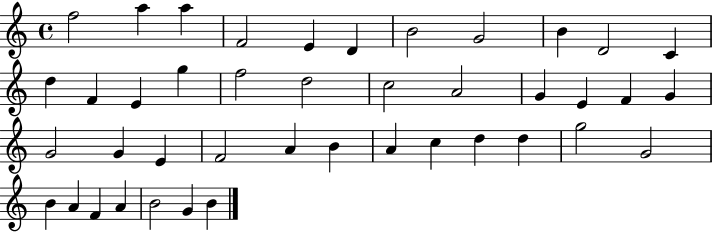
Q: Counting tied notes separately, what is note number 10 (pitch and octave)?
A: D4